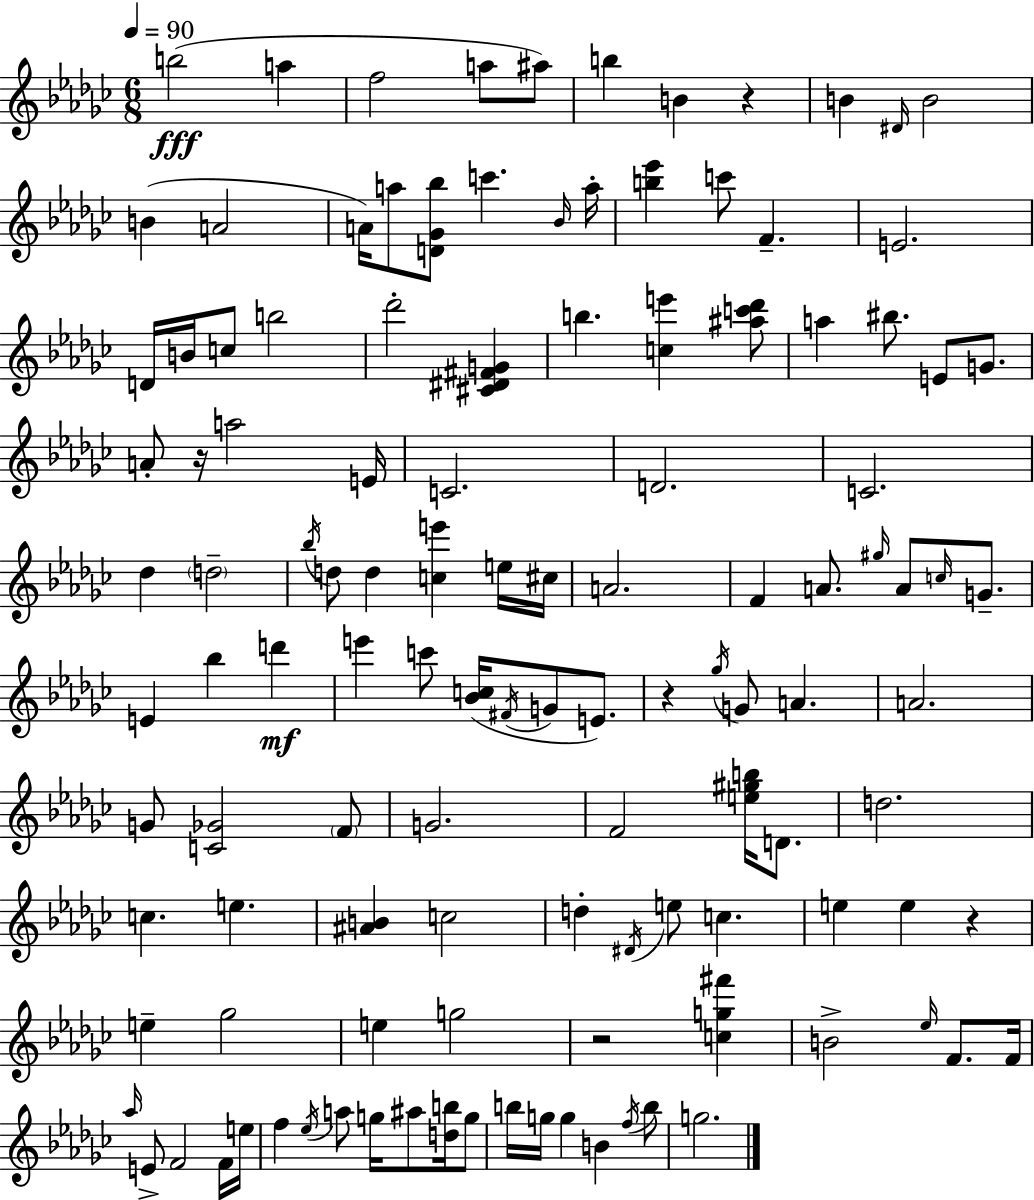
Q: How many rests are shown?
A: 5